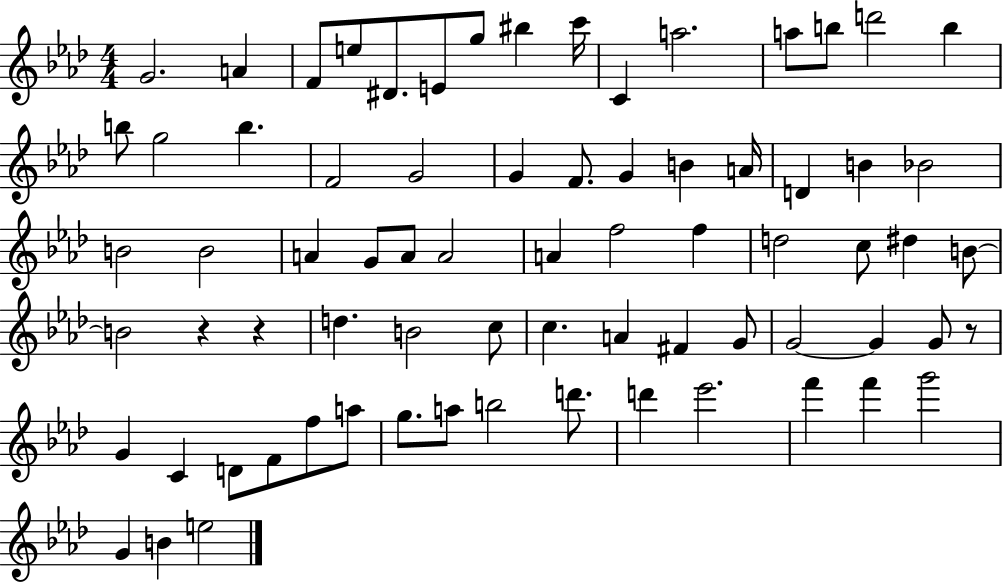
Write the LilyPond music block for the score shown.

{
  \clef treble
  \numericTimeSignature
  \time 4/4
  \key aes \major
  g'2. a'4 | f'8 e''8 dis'8. e'8 g''8 bis''4 c'''16 | c'4 a''2. | a''8 b''8 d'''2 b''4 | \break b''8 g''2 b''4. | f'2 g'2 | g'4 f'8. g'4 b'4 a'16 | d'4 b'4 bes'2 | \break b'2 b'2 | a'4 g'8 a'8 a'2 | a'4 f''2 f''4 | d''2 c''8 dis''4 b'8~ | \break b'2 r4 r4 | d''4. b'2 c''8 | c''4. a'4 fis'4 g'8 | g'2~ g'4 g'8 r8 | \break g'4 c'4 d'8 f'8 f''8 a''8 | g''8. a''8 b''2 d'''8. | d'''4 ees'''2. | f'''4 f'''4 g'''2 | \break g'4 b'4 e''2 | \bar "|."
}